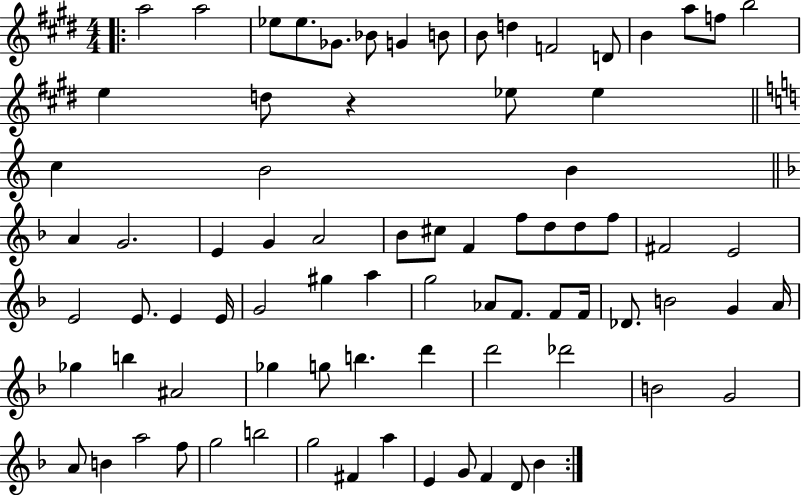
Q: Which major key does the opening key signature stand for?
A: E major